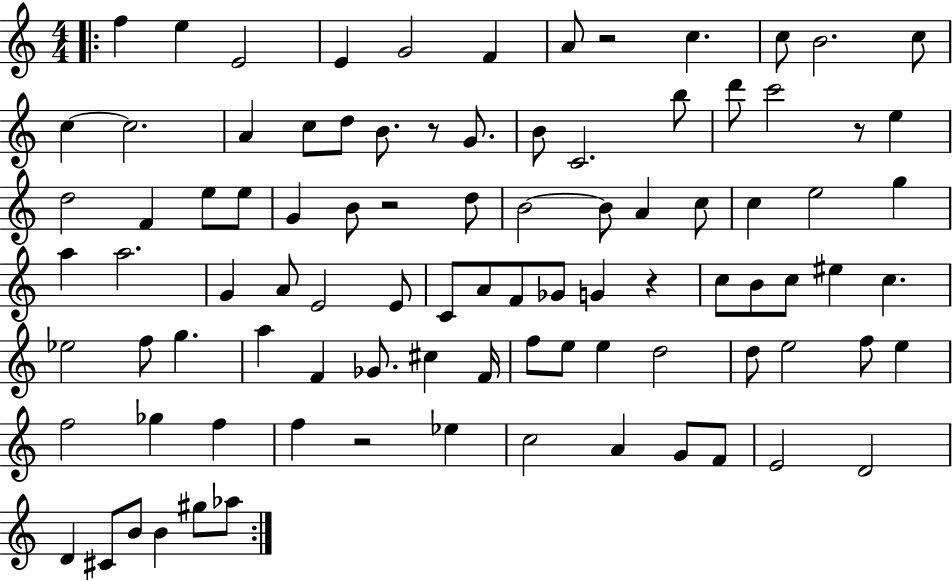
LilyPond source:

{
  \clef treble
  \numericTimeSignature
  \time 4/4
  \key c \major
  \repeat volta 2 { \bar ".|:" f''4 e''4 e'2 | e'4 g'2 f'4 | a'8 r2 c''4. | c''8 b'2. c''8 | \break c''4~ c''2. | a'4 c''8 d''8 b'8. r8 g'8. | b'8 c'2. b''8 | d'''8 c'''2 r8 e''4 | \break d''2 f'4 e''8 e''8 | g'4 b'8 r2 d''8 | b'2~ b'8 a'4 c''8 | c''4 e''2 g''4 | \break a''4 a''2. | g'4 a'8 e'2 e'8 | c'8 a'8 f'8 ges'8 g'4 r4 | c''8 b'8 c''8 eis''4 c''4. | \break ees''2 f''8 g''4. | a''4 f'4 ges'8. cis''4 f'16 | f''8 e''8 e''4 d''2 | d''8 e''2 f''8 e''4 | \break f''2 ges''4 f''4 | f''4 r2 ees''4 | c''2 a'4 g'8 f'8 | e'2 d'2 | \break d'4 cis'8 b'8 b'4 gis''8 aes''8 | }
}